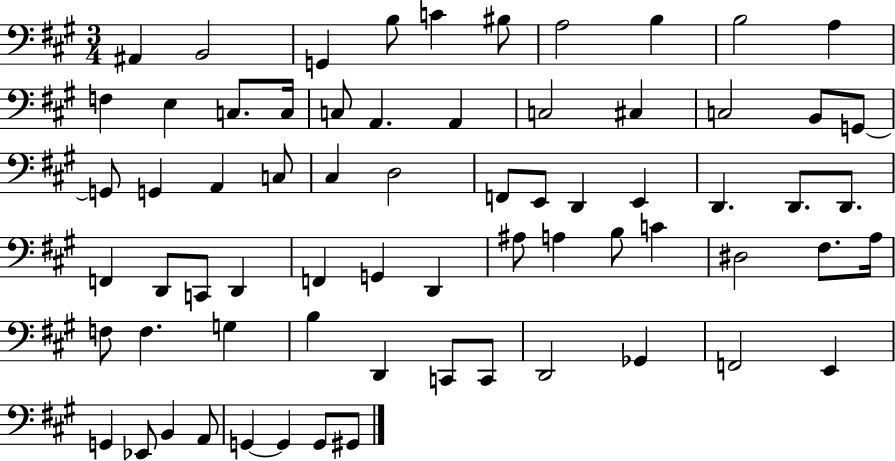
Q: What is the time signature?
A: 3/4